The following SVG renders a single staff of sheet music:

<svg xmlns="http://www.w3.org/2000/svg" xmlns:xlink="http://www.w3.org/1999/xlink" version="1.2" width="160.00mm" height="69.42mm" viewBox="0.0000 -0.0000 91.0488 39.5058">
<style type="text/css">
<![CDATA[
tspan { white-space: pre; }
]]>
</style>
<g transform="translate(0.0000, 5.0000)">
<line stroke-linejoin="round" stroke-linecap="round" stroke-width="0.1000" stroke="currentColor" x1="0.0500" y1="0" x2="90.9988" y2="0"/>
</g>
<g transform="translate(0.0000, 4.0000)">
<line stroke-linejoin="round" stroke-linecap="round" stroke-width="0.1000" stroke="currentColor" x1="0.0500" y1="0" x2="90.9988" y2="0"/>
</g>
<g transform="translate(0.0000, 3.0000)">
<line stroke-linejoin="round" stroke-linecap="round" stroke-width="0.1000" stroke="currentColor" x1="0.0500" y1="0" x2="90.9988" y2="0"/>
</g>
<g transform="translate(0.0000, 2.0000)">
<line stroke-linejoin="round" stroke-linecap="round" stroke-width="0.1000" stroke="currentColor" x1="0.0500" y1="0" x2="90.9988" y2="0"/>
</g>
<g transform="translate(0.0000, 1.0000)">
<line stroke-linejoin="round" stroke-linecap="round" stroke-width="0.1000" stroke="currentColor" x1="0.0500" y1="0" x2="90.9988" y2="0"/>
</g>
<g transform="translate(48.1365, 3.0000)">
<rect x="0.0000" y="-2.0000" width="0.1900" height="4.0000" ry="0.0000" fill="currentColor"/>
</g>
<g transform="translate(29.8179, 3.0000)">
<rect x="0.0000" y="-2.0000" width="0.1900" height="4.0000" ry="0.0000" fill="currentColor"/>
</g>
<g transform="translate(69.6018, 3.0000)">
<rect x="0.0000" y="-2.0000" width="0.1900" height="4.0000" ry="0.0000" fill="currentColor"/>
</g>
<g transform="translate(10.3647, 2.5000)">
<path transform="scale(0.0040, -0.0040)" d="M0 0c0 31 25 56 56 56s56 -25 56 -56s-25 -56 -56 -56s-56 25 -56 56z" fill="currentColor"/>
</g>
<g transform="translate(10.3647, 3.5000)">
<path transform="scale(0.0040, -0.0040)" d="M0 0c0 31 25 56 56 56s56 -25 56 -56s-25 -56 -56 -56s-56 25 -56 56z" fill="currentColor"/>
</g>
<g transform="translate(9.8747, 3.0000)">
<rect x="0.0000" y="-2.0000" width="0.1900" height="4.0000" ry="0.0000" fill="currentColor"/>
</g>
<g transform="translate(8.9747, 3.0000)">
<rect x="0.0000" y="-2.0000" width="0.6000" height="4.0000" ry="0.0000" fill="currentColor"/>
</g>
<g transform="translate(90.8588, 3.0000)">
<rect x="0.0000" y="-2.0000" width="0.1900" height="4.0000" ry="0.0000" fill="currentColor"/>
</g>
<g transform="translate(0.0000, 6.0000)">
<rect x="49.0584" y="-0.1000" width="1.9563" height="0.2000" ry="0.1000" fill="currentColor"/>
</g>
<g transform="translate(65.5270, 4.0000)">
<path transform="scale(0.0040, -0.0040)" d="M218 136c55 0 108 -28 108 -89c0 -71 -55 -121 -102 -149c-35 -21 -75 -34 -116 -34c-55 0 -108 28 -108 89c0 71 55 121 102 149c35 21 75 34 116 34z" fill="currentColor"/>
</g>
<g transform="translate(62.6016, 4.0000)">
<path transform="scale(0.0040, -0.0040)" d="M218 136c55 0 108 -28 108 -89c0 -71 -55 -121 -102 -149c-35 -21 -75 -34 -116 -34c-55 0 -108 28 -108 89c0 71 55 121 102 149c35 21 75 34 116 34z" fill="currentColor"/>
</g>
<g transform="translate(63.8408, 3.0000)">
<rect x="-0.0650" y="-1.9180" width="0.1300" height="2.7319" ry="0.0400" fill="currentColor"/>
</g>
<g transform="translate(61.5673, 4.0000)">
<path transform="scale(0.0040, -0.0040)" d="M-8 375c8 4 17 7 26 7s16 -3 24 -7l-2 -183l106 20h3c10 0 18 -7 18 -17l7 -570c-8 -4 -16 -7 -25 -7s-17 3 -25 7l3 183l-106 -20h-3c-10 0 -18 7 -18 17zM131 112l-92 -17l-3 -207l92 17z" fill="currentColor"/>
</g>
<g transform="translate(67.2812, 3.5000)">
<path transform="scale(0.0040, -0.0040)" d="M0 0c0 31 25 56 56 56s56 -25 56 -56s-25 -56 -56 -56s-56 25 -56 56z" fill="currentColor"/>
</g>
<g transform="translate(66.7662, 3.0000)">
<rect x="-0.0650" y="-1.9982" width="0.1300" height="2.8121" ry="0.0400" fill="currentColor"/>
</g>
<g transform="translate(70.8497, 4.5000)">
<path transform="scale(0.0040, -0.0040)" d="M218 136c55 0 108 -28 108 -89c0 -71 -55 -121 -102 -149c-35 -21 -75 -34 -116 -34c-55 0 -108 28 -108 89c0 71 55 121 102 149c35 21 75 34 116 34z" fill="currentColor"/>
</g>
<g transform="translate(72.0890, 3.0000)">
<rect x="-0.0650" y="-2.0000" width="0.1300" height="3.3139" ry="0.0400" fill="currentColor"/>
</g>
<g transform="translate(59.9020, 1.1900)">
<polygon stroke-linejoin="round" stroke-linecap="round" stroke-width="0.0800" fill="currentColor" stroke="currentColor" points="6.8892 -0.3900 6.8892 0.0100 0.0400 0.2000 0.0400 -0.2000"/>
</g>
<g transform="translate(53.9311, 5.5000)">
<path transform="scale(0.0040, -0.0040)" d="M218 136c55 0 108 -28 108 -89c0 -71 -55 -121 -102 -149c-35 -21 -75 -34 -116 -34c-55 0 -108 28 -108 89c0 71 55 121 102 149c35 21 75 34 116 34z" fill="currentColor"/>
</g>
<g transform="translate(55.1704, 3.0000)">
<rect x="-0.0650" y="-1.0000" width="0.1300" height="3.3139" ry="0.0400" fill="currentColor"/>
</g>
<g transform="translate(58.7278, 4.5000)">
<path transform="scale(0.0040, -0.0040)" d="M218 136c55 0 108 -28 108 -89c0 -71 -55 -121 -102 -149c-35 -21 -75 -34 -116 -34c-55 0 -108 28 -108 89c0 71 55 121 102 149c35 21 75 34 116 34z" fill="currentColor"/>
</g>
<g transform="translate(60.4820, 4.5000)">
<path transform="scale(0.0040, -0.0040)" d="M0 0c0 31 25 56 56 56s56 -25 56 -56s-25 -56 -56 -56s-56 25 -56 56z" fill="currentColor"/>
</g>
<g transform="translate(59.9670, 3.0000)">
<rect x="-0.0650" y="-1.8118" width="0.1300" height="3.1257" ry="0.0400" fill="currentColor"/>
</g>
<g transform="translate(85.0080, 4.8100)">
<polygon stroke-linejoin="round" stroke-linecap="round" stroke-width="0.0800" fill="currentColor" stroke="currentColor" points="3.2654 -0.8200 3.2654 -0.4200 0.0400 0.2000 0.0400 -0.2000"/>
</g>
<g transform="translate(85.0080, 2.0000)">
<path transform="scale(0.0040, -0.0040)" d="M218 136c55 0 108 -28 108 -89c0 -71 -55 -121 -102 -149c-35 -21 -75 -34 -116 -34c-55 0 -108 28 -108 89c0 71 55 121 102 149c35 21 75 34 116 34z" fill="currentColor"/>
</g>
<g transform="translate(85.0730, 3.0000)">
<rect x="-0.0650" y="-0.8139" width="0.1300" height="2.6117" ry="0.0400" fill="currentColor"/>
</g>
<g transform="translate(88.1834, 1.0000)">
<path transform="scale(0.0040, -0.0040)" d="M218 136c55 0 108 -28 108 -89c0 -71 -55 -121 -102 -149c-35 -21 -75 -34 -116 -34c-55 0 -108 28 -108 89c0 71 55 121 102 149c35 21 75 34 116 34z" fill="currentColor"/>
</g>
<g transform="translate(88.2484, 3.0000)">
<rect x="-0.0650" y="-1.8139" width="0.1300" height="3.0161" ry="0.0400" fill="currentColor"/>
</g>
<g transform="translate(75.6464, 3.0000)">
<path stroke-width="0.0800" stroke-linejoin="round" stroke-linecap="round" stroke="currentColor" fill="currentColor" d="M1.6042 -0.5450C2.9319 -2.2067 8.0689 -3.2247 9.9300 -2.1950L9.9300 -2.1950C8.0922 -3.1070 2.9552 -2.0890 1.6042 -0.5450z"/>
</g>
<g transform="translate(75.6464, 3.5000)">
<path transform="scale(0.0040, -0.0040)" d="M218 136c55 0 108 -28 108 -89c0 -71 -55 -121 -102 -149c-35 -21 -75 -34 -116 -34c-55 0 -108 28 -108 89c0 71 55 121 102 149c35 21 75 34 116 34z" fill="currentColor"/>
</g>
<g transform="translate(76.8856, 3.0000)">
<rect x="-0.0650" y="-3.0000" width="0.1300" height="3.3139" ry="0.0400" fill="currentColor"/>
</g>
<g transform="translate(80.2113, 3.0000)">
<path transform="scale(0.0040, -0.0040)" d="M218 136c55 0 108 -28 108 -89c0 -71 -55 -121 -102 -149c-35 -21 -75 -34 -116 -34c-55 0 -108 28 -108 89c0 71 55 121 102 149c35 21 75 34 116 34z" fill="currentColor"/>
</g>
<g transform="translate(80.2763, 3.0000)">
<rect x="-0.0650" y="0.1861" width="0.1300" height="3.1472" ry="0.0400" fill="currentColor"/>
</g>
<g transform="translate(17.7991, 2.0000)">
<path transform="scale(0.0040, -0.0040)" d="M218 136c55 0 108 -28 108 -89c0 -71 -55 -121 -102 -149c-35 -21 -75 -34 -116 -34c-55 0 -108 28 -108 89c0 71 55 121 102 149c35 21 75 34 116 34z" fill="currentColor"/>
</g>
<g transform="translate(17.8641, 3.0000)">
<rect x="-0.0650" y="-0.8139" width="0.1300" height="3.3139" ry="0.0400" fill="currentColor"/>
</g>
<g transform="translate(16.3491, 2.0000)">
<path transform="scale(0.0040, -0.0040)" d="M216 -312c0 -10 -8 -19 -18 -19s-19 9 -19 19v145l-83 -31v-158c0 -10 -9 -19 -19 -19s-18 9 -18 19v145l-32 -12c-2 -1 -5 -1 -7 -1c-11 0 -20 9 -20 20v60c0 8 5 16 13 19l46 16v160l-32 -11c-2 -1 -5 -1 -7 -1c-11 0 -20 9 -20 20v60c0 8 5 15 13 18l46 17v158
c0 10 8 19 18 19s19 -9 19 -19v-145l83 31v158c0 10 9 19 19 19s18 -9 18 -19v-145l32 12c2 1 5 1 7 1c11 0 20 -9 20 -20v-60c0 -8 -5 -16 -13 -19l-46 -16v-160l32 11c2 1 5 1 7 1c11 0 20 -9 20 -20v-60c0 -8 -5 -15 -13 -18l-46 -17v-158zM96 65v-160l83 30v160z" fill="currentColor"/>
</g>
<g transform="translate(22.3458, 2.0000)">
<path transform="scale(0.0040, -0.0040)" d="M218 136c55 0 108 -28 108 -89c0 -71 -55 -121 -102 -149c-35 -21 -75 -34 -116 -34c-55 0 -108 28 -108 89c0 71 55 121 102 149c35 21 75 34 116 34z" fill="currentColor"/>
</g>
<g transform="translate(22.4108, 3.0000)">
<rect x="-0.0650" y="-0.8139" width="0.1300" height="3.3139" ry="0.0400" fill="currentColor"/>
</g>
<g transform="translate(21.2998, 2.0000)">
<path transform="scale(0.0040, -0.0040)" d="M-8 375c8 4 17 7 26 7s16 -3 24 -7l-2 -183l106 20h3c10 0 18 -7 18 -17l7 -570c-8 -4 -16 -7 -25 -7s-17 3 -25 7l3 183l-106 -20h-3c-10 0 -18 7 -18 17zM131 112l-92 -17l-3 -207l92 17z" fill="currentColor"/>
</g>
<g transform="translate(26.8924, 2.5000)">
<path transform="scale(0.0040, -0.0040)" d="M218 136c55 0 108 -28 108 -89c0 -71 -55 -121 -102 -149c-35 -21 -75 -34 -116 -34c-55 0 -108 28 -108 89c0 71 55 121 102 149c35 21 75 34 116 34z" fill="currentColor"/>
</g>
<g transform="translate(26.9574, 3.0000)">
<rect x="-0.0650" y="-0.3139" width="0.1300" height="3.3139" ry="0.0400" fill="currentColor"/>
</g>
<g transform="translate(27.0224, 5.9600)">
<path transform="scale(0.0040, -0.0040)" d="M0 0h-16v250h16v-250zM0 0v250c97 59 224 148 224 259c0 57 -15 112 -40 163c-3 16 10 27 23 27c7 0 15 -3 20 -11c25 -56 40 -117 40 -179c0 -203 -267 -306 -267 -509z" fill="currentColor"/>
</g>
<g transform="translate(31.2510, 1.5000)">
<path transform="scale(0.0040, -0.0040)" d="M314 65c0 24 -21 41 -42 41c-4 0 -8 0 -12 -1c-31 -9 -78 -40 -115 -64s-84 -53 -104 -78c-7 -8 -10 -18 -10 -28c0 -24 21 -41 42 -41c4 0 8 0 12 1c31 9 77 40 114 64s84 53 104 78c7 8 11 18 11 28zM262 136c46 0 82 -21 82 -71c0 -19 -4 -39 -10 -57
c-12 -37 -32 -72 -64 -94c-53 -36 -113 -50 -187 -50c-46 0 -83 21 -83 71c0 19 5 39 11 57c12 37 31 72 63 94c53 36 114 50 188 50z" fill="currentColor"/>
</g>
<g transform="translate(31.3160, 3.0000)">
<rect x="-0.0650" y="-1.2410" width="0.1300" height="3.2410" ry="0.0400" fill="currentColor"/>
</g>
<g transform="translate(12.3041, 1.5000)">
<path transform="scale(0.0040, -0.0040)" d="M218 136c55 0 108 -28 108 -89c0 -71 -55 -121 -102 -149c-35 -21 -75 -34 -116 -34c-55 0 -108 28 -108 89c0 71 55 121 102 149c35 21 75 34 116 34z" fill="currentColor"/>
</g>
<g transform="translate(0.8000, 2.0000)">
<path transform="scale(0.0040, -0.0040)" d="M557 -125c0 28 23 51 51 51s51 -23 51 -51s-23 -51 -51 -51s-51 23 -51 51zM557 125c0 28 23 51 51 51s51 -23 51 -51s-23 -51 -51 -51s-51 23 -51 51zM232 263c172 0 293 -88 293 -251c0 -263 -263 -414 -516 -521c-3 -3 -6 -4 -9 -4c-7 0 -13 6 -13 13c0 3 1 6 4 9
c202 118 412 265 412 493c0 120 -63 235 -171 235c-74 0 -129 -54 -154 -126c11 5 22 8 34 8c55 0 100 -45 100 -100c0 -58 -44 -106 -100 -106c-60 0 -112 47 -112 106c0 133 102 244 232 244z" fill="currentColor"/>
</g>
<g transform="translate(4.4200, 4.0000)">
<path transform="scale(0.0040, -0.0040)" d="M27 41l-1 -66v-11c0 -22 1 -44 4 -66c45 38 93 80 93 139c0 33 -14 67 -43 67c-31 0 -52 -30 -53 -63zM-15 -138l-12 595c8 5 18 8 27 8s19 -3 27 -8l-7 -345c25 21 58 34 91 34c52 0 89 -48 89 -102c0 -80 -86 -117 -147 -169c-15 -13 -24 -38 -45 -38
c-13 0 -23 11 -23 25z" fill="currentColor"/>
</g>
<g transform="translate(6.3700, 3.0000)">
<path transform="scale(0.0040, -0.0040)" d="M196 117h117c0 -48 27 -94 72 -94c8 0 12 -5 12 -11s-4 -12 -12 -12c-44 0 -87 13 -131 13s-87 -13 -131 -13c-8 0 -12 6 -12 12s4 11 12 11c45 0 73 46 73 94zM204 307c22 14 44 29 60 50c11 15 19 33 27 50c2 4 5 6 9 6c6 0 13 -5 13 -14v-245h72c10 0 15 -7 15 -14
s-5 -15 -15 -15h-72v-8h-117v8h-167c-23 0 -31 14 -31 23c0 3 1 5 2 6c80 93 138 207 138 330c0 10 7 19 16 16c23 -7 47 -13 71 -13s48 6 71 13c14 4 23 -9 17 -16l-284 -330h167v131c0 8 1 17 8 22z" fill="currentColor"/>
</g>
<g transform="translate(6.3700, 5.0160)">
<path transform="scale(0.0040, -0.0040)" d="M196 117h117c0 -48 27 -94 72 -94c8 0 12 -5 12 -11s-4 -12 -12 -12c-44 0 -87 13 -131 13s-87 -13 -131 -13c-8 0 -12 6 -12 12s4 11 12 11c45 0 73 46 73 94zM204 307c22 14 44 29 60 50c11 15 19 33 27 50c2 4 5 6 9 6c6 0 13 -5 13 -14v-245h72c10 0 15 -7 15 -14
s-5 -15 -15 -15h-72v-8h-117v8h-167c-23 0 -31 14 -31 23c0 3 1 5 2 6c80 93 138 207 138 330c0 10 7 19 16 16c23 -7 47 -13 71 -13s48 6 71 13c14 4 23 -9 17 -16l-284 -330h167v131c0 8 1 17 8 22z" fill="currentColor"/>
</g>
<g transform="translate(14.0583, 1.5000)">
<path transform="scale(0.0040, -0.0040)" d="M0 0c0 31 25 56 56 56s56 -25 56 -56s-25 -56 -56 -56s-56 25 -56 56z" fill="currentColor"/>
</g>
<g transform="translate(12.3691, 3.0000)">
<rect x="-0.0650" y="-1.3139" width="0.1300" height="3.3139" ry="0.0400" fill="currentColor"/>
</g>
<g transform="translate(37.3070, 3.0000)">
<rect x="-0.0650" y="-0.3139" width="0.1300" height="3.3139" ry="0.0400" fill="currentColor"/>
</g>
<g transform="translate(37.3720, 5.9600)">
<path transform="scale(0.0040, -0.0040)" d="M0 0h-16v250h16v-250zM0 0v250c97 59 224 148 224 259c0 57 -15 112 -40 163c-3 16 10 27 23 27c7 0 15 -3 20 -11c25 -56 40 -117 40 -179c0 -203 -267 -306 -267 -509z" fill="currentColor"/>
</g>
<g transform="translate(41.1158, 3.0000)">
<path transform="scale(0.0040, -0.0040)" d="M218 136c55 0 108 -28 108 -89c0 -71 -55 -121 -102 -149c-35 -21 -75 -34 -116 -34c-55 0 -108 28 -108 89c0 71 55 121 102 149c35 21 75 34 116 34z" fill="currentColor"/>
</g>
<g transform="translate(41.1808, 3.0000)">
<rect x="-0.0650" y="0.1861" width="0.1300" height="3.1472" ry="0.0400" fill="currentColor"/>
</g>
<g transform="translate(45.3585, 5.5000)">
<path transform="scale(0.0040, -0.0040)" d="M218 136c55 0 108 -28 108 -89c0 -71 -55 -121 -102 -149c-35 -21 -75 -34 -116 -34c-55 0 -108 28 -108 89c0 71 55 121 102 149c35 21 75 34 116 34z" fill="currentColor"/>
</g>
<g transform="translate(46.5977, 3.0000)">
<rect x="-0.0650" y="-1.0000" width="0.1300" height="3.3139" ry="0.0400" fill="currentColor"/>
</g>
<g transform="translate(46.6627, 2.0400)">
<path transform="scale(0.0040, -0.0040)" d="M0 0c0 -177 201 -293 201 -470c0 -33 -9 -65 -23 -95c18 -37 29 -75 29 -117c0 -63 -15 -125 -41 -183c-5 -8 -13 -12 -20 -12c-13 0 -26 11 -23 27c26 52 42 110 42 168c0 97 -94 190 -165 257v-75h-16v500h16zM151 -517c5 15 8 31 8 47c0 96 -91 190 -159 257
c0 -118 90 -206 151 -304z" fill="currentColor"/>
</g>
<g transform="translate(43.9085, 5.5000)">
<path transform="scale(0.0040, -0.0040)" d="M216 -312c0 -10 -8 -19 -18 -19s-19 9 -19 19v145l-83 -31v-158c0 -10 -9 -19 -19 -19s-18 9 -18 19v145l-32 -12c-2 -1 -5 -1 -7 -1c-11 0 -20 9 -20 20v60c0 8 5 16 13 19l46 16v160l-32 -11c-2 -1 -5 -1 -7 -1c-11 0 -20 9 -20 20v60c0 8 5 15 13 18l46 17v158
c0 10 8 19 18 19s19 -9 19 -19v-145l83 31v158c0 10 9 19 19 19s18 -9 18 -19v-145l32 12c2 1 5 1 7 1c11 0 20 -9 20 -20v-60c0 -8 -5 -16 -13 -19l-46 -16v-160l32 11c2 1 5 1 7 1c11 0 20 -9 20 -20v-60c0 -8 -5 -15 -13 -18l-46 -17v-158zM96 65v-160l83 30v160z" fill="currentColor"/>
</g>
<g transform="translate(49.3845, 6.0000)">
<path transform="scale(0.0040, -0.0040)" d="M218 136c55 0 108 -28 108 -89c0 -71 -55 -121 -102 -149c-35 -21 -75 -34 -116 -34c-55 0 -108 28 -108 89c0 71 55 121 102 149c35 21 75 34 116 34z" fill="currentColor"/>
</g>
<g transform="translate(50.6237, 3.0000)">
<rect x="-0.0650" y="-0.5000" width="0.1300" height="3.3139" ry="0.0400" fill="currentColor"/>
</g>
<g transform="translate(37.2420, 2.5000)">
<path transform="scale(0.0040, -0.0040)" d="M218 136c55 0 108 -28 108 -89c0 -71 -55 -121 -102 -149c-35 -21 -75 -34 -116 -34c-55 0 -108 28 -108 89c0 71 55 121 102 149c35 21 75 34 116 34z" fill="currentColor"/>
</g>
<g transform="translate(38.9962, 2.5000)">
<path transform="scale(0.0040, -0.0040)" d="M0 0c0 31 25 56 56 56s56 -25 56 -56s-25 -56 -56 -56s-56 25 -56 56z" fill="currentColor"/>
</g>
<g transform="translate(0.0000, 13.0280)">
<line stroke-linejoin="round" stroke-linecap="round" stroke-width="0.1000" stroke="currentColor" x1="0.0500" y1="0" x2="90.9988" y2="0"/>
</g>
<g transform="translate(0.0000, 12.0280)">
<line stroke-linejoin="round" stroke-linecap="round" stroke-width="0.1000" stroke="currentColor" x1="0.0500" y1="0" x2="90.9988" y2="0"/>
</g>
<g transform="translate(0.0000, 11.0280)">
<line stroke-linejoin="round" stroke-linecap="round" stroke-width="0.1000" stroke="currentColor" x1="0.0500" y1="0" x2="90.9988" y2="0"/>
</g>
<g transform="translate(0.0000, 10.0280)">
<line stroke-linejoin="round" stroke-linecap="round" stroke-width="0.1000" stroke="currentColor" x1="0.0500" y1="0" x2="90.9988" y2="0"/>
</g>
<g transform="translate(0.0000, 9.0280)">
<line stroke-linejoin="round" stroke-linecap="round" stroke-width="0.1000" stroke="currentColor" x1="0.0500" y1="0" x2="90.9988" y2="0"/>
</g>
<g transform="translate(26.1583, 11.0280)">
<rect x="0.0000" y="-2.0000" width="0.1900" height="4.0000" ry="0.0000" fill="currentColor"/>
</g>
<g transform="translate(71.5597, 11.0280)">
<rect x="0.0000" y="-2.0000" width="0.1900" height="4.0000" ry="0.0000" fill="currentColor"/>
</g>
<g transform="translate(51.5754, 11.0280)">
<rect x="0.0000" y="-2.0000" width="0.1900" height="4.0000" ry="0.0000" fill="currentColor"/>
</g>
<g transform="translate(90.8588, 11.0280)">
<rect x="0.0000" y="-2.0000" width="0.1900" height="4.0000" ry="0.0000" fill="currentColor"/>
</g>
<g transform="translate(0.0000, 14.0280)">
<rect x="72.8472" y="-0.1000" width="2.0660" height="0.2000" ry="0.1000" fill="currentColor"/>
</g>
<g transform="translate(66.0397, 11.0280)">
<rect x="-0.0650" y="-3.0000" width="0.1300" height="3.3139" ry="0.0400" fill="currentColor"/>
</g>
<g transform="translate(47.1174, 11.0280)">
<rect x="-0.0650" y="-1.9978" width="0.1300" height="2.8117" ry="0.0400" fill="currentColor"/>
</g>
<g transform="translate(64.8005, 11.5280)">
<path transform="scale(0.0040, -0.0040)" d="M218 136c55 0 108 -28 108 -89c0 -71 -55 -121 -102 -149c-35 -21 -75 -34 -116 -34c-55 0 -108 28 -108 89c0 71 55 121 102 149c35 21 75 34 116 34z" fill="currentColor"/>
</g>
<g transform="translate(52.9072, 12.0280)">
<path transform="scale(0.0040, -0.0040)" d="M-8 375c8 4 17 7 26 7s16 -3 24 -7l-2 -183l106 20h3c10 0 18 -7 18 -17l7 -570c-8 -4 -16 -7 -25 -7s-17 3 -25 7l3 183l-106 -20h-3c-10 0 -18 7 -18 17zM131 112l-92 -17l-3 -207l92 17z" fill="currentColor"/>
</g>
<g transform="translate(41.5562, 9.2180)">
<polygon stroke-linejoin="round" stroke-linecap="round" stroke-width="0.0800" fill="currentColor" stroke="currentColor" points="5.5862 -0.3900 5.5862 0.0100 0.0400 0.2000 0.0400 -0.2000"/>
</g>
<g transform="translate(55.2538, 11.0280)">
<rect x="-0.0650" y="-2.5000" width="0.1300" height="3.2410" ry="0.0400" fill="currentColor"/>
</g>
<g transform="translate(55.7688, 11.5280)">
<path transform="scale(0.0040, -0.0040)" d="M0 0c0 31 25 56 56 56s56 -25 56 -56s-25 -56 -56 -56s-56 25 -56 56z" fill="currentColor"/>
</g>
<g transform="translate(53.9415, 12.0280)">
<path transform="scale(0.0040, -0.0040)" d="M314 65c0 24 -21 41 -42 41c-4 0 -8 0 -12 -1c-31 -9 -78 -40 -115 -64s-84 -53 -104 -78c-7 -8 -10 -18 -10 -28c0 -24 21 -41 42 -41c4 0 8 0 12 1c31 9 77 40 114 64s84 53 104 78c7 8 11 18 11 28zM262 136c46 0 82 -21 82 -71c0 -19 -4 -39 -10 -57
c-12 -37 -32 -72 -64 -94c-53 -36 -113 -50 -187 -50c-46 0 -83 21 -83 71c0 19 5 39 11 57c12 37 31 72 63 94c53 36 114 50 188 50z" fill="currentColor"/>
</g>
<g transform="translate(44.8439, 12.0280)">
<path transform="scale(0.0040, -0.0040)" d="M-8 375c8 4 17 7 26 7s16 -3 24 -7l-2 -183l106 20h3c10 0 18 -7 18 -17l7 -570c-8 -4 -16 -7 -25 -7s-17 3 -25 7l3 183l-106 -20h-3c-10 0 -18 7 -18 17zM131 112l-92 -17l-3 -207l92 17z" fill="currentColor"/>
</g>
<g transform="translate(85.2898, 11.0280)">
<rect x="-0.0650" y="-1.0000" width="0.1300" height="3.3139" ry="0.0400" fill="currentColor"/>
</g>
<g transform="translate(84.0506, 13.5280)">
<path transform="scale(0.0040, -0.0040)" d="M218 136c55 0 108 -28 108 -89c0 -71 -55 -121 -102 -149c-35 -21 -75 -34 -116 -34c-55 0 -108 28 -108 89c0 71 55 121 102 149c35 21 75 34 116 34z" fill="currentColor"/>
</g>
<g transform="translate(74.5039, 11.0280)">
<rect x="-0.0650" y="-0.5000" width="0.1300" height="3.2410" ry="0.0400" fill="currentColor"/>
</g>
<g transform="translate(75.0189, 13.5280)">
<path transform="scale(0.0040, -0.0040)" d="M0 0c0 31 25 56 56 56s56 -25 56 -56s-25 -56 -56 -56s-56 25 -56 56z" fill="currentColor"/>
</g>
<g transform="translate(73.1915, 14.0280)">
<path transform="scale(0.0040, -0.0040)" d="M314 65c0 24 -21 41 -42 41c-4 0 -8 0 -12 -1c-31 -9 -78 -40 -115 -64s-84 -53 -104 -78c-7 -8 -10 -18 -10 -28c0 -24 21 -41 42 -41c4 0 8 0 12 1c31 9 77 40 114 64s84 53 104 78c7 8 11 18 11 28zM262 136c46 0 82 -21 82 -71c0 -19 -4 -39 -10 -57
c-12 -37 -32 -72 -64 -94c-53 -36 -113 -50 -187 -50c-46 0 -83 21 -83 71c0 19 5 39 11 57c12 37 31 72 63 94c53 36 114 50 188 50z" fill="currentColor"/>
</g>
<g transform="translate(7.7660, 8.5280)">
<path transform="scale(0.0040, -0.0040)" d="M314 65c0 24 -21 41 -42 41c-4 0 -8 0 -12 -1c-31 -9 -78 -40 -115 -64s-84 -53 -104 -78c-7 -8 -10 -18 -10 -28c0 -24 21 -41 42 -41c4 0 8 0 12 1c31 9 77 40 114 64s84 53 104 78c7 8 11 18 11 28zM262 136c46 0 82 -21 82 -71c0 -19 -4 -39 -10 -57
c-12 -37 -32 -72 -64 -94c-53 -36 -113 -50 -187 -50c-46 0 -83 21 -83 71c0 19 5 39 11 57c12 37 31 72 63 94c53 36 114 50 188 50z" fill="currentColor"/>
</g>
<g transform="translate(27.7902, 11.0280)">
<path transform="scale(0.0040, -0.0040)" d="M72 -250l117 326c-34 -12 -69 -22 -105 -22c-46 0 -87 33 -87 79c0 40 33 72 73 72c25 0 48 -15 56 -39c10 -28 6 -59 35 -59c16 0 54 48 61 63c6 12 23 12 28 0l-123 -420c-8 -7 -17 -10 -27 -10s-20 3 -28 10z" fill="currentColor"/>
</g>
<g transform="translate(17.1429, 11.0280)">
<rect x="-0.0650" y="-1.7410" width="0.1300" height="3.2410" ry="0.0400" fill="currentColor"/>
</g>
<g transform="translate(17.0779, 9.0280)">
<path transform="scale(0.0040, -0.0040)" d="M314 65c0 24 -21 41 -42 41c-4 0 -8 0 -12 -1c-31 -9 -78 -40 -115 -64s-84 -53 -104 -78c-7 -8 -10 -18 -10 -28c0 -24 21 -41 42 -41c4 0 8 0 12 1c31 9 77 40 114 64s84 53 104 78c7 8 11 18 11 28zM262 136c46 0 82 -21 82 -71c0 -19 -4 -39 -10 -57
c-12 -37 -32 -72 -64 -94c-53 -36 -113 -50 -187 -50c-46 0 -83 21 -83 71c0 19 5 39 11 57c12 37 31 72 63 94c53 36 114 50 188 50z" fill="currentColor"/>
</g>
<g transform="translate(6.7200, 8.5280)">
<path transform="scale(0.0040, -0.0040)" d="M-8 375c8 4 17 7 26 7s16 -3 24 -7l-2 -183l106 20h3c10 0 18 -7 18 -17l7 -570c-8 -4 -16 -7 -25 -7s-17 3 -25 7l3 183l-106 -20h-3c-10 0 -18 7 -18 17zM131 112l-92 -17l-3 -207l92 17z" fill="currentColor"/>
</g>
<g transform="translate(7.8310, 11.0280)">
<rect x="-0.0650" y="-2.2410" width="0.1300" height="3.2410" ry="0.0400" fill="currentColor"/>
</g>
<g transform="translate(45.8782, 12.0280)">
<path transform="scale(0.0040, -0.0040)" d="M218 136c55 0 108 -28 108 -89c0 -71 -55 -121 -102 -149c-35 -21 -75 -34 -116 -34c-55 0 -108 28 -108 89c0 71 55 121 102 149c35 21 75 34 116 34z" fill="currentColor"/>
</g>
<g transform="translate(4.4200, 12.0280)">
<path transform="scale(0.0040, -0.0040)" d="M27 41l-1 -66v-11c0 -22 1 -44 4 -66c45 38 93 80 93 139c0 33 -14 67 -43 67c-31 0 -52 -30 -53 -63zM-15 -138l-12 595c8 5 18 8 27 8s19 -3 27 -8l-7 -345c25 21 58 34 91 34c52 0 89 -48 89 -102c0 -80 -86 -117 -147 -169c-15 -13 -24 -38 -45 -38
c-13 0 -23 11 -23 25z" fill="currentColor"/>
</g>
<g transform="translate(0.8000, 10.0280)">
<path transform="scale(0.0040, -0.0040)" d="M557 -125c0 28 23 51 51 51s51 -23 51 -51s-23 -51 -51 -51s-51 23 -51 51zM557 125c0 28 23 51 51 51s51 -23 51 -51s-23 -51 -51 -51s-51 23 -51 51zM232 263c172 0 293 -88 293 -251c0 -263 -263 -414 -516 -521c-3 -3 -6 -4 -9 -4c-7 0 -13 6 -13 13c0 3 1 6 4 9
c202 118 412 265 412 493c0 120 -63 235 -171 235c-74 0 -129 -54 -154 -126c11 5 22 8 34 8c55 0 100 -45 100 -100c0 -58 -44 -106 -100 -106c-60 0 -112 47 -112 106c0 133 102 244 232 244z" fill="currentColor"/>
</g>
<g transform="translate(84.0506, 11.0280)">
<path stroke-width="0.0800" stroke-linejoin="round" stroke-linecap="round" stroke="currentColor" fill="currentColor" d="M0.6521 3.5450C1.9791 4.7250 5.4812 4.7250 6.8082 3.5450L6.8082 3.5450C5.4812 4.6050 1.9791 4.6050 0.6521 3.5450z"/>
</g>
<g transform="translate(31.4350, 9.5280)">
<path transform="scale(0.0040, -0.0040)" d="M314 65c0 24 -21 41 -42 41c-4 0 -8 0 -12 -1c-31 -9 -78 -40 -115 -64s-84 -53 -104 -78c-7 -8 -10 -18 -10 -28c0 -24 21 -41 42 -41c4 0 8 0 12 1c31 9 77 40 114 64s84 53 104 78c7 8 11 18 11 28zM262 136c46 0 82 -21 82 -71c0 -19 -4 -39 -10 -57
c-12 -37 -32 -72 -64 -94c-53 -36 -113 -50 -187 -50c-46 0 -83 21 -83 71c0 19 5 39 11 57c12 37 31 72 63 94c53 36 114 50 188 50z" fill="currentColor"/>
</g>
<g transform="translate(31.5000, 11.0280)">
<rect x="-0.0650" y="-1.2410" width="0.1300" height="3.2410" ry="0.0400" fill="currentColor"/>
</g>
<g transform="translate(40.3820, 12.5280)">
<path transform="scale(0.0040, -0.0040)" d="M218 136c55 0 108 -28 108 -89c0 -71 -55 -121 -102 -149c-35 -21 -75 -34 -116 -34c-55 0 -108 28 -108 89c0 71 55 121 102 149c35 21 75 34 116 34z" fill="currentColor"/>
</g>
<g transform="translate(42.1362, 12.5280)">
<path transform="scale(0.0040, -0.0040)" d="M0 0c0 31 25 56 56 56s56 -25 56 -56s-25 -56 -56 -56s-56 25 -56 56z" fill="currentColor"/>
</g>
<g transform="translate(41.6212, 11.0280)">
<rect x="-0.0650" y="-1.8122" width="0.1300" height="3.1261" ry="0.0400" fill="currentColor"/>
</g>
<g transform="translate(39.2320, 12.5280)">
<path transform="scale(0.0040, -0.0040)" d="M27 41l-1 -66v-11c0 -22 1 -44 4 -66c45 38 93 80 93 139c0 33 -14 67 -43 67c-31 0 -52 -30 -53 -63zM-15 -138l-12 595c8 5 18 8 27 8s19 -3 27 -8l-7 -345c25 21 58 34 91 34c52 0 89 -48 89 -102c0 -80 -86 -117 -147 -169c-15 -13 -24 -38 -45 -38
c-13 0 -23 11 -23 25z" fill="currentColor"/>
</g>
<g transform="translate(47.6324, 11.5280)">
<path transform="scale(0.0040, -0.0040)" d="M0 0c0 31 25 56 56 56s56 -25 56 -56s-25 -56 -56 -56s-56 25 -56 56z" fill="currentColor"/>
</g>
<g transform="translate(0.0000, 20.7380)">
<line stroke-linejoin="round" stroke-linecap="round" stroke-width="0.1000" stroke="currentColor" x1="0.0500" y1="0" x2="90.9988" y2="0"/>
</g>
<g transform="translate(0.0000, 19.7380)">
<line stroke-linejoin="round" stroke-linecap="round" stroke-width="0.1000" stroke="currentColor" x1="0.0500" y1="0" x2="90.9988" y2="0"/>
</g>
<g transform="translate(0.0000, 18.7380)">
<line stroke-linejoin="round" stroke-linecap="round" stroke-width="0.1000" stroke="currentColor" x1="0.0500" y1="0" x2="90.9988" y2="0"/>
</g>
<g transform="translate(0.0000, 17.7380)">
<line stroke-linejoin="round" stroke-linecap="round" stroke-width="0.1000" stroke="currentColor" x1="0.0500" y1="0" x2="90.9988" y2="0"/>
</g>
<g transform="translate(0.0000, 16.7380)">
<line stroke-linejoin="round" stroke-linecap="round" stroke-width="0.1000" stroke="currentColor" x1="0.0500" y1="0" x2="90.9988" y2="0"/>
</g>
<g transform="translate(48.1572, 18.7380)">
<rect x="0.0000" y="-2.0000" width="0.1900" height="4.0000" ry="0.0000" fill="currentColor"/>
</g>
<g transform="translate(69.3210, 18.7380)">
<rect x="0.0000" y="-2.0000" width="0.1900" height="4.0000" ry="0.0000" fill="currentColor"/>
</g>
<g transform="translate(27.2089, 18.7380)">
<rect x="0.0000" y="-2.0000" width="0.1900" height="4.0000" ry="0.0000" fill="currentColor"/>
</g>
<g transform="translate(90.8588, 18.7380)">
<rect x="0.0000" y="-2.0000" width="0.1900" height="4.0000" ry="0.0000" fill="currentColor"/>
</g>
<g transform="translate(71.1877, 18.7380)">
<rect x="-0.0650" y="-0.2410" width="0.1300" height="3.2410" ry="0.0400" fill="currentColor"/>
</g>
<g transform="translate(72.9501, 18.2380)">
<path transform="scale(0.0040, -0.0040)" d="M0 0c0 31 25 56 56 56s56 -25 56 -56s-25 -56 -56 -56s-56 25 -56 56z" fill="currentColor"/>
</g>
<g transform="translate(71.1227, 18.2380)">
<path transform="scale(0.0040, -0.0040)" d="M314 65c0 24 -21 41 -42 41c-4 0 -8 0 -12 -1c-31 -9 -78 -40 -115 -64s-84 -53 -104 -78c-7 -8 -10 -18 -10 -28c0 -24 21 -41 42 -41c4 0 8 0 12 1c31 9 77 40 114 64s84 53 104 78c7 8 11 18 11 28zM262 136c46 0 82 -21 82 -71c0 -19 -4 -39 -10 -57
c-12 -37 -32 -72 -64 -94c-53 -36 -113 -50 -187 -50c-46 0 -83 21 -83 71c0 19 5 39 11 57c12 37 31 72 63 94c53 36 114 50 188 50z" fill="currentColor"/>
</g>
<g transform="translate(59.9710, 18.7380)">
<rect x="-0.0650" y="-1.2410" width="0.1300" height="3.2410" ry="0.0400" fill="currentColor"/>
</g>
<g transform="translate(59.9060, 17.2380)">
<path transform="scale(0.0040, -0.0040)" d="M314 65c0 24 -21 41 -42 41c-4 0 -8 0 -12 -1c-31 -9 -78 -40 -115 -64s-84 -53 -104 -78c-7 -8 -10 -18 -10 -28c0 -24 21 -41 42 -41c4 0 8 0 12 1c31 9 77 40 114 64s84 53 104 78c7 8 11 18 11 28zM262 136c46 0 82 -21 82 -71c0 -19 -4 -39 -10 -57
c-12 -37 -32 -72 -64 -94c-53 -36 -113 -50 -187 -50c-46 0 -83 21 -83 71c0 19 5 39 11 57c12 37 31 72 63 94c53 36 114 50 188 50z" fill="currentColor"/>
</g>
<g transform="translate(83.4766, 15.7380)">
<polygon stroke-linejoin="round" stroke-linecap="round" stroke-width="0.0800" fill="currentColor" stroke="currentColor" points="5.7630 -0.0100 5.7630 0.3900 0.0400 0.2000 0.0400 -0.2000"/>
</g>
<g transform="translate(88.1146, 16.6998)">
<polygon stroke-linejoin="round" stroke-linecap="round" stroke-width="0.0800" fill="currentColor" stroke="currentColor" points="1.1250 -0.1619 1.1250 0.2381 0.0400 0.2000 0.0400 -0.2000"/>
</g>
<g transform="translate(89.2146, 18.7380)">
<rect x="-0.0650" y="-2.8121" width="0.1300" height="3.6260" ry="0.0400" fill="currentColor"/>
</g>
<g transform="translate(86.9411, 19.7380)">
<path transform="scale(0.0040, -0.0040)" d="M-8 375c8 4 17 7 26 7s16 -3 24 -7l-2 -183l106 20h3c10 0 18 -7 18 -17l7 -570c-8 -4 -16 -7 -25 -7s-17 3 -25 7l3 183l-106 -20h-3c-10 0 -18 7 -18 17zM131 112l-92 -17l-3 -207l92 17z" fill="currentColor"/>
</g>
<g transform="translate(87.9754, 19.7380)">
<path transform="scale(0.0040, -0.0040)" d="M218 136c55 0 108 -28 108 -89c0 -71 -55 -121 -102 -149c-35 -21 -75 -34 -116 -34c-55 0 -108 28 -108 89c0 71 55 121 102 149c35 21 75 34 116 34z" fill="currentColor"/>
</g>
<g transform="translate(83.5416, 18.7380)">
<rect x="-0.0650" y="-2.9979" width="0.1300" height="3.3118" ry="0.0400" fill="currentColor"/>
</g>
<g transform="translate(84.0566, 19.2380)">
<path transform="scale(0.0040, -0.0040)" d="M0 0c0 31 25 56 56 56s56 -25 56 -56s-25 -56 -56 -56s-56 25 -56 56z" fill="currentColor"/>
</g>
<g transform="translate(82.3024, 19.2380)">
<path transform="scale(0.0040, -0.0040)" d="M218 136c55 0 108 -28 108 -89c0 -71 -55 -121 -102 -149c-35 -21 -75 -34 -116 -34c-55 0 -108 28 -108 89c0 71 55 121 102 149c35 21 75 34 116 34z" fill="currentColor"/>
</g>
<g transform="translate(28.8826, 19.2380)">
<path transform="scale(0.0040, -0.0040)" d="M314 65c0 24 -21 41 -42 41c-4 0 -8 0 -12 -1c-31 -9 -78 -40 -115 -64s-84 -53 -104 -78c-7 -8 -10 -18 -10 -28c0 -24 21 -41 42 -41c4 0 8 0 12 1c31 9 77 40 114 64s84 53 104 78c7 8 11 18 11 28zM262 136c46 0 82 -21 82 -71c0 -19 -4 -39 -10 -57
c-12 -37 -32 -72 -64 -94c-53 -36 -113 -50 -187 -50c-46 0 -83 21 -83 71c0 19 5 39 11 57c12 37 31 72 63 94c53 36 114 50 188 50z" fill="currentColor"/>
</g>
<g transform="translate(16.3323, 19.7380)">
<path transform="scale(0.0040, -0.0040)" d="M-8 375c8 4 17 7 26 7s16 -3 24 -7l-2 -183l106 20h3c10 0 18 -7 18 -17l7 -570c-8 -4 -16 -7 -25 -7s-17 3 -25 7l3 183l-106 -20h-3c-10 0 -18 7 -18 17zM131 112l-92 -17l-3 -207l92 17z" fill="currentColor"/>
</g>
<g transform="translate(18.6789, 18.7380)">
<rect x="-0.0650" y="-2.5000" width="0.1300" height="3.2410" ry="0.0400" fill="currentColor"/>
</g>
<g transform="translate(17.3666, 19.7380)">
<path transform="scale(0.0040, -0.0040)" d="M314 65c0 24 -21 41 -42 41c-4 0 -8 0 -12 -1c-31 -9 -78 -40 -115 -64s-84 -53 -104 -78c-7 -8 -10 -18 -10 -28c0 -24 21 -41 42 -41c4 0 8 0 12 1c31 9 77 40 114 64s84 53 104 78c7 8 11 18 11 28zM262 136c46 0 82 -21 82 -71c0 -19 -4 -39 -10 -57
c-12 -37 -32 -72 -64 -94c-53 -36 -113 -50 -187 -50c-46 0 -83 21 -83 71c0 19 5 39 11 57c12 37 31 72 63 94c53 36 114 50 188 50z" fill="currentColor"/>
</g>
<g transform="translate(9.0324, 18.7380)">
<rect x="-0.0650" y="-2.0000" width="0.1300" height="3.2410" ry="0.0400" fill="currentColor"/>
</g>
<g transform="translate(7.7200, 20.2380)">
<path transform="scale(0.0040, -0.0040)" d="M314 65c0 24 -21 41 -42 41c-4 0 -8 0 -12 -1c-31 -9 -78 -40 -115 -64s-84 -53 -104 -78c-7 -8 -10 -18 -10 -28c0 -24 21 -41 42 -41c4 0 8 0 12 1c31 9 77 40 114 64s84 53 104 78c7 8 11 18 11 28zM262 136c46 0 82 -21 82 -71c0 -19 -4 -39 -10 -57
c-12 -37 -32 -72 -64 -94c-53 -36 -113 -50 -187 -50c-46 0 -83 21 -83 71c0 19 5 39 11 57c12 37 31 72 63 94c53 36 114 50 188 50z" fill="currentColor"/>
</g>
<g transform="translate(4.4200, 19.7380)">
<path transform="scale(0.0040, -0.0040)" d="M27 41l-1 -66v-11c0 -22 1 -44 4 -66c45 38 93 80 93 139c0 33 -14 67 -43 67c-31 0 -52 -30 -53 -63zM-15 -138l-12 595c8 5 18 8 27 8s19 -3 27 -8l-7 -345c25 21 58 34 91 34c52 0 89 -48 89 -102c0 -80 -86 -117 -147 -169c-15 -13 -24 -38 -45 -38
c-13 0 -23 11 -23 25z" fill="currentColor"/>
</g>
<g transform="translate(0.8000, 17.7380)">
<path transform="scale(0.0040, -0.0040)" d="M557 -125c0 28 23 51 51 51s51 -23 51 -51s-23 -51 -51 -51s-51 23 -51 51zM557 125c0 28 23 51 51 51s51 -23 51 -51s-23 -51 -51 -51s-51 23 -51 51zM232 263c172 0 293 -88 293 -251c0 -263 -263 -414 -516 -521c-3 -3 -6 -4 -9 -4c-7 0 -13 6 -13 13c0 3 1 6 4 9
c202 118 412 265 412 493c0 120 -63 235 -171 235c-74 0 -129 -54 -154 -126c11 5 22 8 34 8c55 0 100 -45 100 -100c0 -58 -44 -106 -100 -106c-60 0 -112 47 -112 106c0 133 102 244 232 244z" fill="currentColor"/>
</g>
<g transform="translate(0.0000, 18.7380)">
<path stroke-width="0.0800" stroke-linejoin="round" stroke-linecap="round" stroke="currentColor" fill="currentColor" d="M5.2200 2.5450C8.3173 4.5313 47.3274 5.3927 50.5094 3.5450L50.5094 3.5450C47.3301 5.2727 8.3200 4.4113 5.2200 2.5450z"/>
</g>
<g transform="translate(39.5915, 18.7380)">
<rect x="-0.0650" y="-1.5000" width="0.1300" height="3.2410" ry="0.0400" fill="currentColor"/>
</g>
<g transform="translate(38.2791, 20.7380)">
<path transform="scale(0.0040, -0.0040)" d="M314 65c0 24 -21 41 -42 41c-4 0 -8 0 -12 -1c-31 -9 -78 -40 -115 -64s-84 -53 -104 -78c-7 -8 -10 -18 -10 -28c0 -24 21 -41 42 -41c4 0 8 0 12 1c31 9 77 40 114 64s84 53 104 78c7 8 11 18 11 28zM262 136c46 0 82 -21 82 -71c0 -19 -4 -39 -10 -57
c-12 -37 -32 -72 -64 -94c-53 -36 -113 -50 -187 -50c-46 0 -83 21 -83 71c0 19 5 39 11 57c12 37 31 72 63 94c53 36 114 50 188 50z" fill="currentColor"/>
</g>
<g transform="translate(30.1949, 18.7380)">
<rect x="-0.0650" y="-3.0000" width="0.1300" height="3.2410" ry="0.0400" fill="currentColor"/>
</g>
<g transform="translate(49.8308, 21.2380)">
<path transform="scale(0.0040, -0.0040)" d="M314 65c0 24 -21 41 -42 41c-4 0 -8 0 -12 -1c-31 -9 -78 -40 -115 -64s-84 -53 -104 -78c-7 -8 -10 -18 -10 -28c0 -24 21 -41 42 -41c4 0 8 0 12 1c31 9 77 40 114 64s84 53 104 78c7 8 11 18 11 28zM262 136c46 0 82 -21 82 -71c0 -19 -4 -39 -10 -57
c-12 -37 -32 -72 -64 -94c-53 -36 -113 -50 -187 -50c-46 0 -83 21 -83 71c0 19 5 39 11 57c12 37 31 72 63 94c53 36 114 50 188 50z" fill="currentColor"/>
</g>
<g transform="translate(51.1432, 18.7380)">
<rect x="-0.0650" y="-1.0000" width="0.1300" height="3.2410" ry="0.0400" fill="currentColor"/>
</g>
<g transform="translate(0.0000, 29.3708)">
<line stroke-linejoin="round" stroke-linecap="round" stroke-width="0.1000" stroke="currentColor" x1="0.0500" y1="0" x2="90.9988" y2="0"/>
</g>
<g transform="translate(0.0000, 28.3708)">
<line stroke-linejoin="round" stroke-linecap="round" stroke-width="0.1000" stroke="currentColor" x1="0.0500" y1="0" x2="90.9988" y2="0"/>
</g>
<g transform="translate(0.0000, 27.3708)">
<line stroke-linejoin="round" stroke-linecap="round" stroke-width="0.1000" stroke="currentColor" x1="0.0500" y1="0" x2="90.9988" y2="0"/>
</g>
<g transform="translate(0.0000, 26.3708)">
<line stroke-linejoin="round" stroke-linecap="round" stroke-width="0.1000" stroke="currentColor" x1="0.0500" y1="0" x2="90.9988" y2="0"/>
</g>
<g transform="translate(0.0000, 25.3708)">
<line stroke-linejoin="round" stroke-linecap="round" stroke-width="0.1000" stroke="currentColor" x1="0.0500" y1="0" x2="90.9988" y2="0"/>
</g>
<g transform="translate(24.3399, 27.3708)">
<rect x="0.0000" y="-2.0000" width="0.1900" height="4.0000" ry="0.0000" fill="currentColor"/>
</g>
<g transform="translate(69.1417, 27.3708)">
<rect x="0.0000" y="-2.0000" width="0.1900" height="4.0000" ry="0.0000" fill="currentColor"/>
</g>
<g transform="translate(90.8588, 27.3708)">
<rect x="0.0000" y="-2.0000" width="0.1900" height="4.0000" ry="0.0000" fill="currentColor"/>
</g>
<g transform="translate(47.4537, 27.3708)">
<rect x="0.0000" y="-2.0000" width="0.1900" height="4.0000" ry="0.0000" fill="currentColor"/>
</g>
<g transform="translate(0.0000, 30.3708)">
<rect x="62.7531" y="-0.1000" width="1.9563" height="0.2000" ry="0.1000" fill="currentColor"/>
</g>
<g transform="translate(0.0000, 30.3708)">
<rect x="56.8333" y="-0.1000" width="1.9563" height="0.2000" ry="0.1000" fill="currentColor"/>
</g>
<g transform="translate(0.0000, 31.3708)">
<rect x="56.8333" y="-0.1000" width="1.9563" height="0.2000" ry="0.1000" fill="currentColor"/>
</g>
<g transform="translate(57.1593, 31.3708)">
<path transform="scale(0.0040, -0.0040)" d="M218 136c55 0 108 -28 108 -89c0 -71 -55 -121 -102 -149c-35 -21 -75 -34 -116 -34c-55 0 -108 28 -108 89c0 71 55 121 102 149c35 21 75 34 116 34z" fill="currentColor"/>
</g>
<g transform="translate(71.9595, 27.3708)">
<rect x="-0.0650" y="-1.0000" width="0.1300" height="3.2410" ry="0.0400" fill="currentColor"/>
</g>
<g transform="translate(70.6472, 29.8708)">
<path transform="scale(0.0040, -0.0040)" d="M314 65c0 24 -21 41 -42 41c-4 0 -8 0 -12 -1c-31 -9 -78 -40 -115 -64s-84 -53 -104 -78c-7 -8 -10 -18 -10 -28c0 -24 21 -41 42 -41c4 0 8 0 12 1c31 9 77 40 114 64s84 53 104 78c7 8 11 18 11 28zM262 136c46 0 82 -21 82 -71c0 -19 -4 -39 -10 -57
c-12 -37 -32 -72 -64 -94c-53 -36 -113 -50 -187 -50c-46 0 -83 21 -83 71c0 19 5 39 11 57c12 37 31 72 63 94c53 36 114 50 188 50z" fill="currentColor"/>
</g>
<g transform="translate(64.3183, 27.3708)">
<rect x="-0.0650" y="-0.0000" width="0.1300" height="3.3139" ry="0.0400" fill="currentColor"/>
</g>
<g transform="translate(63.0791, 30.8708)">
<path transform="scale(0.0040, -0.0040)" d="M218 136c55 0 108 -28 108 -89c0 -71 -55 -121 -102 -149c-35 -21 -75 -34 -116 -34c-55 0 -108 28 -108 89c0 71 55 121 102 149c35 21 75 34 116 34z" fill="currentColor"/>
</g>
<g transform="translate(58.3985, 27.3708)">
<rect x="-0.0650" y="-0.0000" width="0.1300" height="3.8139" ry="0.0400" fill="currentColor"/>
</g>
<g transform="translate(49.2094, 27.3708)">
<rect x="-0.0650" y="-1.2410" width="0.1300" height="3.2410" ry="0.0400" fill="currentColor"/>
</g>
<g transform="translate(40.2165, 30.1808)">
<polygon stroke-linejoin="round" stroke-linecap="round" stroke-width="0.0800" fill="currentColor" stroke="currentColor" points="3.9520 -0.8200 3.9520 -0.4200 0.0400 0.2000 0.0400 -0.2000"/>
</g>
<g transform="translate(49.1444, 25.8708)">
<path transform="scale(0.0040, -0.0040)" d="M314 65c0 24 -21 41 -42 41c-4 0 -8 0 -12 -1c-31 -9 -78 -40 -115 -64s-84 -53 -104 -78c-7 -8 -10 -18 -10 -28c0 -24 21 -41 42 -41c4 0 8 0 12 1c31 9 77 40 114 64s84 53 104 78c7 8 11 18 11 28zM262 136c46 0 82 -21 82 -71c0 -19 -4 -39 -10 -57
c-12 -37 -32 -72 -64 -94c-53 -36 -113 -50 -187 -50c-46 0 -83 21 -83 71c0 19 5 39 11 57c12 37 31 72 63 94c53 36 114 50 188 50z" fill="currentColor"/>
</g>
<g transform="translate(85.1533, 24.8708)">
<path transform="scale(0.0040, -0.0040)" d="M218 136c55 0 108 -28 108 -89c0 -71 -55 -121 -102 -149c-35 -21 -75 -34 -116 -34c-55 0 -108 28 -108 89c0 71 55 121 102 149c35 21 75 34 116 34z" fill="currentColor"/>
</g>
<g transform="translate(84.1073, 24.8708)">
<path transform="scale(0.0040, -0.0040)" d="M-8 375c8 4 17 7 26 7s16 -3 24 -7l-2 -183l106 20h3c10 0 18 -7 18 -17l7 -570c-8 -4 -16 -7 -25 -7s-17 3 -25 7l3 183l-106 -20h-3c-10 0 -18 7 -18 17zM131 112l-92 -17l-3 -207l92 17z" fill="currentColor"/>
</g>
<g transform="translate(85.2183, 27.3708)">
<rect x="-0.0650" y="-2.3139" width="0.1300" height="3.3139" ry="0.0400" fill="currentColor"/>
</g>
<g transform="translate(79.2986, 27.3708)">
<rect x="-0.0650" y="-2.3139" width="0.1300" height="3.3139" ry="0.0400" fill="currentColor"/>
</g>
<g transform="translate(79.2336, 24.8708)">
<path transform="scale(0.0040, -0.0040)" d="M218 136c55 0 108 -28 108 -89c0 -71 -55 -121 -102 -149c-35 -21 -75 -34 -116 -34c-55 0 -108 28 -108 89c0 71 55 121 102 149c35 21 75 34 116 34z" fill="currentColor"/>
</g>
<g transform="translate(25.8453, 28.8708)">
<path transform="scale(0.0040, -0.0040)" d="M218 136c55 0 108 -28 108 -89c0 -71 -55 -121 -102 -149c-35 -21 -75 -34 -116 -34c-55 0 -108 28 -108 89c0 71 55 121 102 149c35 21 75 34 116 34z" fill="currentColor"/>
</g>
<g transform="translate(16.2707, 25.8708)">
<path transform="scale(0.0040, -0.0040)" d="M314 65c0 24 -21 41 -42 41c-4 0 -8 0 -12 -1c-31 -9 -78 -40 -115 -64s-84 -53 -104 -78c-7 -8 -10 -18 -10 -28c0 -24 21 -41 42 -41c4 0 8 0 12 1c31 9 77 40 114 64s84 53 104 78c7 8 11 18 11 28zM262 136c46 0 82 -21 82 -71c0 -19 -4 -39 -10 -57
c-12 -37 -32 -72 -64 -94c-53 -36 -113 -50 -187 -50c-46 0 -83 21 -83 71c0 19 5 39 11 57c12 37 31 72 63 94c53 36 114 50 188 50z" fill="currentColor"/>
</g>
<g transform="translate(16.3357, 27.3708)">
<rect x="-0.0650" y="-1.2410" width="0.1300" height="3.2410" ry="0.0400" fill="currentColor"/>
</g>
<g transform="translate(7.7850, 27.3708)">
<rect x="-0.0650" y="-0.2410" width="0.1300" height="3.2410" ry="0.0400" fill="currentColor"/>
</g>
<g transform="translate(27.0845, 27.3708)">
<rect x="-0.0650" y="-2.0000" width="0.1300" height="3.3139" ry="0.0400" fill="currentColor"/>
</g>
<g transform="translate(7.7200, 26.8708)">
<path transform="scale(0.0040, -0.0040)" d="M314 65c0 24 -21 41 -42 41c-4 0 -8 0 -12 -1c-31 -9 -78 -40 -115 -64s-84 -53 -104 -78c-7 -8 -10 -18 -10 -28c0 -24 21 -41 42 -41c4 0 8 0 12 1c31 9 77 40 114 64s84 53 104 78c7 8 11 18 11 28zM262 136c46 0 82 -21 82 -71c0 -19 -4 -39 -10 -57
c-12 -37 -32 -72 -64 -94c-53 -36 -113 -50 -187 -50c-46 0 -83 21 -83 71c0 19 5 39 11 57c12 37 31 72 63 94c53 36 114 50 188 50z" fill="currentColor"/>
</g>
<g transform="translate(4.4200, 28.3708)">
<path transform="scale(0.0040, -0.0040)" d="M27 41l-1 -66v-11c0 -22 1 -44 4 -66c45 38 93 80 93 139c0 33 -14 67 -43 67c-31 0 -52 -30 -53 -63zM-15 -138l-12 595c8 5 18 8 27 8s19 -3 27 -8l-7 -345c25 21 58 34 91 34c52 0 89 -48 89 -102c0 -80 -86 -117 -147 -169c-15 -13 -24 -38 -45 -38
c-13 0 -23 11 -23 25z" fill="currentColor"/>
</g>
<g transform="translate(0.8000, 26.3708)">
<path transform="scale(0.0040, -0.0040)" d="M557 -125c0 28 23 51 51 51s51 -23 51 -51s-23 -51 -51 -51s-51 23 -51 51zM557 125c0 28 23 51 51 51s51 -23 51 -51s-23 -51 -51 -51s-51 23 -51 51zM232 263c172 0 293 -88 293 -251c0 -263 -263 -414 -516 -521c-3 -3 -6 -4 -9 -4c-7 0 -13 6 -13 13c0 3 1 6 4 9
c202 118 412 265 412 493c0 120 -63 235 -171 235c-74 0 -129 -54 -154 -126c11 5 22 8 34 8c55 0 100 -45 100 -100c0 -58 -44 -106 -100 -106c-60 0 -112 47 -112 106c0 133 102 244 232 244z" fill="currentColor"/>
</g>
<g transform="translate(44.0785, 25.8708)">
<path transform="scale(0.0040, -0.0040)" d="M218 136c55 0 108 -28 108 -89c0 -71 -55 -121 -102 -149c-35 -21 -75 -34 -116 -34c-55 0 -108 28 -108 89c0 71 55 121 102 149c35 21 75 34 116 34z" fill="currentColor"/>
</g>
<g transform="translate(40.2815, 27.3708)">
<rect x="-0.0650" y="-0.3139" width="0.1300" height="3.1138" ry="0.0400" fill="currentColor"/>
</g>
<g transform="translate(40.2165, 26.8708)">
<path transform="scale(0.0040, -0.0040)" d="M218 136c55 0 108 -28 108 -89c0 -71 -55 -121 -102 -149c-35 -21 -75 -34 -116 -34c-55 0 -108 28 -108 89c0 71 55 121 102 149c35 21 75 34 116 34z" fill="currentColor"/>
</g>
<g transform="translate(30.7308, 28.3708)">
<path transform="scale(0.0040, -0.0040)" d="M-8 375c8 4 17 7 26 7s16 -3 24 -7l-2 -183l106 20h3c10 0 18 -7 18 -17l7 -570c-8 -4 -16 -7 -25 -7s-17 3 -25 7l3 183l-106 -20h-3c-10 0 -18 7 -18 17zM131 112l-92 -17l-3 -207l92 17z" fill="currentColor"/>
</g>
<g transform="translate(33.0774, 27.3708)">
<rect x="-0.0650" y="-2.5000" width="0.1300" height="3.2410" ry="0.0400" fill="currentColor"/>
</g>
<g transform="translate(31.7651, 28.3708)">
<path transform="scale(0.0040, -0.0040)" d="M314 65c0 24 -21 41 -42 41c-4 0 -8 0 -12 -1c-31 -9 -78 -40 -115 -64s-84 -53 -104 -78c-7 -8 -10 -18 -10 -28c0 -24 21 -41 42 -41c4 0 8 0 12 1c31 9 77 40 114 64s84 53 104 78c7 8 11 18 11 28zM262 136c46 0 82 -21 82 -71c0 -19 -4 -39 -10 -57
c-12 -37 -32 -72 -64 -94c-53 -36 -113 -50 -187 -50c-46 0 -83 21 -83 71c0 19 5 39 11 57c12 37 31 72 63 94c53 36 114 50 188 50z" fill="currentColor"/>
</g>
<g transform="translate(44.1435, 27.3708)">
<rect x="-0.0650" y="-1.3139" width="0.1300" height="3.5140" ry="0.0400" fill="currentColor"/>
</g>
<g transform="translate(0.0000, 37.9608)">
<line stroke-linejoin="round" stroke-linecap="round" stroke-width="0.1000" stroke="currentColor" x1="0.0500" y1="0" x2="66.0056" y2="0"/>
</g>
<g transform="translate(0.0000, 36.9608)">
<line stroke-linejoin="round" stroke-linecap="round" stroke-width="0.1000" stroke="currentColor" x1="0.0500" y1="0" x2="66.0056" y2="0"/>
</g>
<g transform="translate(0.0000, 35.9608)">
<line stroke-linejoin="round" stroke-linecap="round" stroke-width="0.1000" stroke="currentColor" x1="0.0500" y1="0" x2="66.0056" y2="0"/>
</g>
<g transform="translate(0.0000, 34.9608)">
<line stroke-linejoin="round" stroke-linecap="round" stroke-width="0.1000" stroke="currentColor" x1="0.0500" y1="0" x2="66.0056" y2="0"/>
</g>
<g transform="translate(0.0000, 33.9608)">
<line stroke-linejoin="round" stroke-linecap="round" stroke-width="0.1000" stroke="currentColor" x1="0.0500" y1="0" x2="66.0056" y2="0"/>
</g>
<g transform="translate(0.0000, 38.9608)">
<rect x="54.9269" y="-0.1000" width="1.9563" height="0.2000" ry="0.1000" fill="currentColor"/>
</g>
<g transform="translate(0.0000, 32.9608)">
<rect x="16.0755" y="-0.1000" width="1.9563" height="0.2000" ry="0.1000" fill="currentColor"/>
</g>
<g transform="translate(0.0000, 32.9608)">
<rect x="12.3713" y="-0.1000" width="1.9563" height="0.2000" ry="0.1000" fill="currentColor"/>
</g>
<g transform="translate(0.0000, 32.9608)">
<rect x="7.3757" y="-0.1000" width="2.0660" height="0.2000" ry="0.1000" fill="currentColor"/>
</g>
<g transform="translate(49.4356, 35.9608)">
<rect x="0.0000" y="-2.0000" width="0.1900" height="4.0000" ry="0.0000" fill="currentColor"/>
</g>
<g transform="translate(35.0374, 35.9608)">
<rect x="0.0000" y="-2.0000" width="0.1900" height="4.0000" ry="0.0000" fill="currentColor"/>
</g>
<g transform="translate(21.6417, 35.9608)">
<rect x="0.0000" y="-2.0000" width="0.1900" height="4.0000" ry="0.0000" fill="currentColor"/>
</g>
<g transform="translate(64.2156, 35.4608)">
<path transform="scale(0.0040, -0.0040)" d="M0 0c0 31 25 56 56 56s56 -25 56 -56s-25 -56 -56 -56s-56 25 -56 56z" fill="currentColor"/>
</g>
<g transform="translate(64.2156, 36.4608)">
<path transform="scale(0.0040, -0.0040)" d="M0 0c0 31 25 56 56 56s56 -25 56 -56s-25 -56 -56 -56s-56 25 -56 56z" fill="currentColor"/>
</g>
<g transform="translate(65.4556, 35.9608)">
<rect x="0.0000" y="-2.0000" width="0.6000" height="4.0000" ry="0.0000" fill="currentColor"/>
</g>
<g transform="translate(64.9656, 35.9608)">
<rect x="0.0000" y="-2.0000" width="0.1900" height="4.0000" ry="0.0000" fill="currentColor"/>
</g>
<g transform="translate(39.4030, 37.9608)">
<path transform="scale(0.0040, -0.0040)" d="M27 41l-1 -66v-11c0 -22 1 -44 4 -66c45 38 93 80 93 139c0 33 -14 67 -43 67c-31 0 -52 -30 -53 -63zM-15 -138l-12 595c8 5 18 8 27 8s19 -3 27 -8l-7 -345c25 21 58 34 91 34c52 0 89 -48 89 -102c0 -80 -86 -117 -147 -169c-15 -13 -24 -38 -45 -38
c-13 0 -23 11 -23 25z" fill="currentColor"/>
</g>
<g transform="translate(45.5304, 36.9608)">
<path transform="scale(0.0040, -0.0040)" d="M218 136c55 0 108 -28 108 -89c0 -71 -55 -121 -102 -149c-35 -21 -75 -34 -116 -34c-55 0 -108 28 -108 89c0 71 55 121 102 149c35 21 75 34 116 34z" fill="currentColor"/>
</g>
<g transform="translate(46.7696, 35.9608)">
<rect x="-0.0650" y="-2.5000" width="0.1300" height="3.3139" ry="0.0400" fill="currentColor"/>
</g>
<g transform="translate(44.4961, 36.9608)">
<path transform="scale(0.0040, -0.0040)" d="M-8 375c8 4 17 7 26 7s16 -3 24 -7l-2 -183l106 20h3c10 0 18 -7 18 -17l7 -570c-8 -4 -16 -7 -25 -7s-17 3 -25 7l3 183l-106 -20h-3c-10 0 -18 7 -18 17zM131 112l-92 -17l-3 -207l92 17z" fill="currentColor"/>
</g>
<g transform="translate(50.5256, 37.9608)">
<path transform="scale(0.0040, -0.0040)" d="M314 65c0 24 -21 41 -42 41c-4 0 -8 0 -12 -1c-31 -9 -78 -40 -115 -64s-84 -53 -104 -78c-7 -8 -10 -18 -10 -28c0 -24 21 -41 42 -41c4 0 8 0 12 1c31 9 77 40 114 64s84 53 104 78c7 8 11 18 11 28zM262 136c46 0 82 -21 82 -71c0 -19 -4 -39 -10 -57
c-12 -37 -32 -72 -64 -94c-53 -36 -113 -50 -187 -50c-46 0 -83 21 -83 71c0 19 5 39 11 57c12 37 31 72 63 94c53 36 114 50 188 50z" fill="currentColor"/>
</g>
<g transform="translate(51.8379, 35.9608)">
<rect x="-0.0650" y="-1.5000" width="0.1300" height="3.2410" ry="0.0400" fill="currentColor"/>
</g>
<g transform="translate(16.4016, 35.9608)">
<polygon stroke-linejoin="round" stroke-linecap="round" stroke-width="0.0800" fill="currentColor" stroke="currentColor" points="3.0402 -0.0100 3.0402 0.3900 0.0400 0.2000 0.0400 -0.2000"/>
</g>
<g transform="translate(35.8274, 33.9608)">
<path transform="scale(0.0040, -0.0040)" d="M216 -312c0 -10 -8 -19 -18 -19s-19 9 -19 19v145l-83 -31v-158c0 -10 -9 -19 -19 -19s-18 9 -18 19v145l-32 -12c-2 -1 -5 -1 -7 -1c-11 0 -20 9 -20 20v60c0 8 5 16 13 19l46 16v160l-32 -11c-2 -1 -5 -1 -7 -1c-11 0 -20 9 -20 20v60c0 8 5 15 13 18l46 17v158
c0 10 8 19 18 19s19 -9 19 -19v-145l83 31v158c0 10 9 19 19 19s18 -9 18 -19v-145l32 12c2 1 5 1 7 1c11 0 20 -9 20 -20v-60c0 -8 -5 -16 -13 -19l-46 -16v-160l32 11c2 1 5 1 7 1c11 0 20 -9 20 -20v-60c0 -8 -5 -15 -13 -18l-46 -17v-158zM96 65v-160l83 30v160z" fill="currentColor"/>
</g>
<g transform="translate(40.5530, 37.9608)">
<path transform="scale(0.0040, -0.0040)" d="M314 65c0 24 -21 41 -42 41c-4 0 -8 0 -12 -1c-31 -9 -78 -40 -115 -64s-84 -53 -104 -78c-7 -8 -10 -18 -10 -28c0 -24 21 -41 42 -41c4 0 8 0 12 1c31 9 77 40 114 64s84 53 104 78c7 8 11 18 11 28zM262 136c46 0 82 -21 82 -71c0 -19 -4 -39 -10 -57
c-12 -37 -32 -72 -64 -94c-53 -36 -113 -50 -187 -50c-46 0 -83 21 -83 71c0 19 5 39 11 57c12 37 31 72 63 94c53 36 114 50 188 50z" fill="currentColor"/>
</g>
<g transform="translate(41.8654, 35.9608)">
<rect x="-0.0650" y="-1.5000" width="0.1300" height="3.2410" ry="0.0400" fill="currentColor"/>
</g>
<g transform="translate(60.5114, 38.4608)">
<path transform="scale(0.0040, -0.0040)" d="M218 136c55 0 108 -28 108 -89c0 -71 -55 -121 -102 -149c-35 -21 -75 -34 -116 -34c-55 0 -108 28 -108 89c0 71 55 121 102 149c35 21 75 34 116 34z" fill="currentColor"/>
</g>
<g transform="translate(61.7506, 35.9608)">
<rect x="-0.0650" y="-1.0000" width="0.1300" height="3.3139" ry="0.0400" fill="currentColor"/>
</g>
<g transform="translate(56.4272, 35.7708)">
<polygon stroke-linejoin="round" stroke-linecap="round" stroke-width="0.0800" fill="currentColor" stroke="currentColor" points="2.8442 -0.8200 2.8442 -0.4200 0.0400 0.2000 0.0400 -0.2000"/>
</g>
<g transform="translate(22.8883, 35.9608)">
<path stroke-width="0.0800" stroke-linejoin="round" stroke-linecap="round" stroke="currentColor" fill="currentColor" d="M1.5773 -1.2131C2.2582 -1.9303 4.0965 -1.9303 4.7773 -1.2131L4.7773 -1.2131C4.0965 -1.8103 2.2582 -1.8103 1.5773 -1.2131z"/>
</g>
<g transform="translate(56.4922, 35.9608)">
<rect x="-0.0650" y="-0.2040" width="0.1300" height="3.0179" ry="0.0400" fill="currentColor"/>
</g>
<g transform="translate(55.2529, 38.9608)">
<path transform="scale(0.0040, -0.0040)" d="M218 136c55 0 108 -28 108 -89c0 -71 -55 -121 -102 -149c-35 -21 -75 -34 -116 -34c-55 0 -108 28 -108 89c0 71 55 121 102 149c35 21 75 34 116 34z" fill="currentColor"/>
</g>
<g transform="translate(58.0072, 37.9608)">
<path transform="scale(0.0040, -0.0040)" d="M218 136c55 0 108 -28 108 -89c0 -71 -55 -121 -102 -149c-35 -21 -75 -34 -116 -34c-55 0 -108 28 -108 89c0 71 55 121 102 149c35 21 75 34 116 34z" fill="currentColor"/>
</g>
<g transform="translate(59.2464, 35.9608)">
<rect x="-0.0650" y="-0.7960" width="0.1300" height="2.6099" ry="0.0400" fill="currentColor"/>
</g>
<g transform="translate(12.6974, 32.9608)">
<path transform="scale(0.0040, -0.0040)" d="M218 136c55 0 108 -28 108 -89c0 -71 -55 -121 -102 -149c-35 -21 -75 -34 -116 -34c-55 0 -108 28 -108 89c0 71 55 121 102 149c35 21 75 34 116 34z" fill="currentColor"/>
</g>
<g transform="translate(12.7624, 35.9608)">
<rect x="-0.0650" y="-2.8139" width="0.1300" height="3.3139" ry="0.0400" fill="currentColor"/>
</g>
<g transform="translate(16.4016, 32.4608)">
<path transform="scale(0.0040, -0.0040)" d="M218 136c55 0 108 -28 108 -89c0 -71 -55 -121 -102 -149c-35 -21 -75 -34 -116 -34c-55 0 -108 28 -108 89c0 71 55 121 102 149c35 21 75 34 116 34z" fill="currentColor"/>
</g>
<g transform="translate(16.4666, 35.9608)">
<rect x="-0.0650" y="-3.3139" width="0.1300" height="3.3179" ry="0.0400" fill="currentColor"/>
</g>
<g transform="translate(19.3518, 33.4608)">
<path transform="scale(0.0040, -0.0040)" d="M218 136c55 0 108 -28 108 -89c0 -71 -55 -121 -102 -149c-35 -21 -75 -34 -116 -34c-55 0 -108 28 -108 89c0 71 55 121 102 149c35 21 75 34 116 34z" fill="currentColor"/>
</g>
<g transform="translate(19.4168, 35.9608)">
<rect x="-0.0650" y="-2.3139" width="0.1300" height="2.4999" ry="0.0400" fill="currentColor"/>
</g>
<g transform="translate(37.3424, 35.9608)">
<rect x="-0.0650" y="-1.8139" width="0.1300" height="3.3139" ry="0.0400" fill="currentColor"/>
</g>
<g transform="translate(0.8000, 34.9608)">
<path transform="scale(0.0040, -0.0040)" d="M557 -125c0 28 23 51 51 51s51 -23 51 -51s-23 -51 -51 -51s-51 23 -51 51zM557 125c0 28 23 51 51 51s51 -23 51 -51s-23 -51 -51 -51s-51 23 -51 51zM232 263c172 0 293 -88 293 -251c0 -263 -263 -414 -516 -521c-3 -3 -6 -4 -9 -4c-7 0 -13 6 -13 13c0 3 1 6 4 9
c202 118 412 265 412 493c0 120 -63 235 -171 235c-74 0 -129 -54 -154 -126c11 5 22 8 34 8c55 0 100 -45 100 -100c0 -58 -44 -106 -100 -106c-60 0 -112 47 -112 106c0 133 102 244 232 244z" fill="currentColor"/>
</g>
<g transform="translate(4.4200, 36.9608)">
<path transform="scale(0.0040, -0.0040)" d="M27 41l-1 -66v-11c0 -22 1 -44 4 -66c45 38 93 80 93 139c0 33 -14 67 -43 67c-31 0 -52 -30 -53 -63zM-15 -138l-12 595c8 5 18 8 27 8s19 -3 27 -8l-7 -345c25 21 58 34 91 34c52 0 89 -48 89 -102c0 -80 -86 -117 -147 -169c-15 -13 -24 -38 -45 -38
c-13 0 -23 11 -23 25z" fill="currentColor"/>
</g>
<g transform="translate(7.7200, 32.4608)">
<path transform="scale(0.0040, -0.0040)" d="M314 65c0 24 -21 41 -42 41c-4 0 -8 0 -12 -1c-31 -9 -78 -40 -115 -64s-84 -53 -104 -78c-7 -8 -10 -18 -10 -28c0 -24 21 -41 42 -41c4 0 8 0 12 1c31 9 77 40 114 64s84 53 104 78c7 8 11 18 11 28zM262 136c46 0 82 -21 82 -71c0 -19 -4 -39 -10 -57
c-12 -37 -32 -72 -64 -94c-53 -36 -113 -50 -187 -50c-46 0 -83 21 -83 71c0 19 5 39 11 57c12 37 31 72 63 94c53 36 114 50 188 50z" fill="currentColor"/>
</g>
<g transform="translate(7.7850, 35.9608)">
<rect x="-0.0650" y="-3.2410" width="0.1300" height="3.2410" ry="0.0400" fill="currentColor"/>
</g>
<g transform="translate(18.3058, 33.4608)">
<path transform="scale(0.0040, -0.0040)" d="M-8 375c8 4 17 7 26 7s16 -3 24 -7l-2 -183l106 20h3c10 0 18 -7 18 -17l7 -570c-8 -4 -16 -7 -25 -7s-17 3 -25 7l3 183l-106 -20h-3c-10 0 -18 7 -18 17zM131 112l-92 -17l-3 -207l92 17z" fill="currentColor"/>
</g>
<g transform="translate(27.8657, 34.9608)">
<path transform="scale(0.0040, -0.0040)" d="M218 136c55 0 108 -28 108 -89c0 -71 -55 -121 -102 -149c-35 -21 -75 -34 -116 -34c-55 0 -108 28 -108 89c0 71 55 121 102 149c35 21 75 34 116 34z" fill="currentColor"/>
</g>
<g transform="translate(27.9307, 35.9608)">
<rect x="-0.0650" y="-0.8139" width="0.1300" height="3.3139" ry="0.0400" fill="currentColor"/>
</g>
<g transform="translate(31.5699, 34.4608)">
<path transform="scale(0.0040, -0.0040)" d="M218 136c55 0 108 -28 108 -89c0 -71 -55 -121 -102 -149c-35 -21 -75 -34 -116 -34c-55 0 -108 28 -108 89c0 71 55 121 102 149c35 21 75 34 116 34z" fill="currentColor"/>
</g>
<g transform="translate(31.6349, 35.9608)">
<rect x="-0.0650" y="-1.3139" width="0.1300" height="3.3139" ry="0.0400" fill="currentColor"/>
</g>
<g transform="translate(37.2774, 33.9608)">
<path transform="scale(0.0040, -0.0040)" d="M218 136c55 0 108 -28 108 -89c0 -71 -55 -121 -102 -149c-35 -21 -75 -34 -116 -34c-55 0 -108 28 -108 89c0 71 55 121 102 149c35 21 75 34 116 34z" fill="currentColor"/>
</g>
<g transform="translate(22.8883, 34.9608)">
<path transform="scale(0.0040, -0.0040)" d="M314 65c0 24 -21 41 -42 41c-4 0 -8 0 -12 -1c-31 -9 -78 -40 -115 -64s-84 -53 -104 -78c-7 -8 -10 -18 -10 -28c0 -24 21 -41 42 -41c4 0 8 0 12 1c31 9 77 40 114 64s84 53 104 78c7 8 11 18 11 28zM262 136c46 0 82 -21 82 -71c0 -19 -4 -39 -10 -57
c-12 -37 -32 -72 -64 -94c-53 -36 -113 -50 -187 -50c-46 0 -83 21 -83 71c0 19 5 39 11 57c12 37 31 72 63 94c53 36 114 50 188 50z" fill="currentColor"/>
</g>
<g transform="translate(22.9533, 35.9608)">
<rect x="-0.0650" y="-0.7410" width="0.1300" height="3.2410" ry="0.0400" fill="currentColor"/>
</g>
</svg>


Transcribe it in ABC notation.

X:1
T:
M:4/4
L:1/8
K:F clef=bass
|: G,3 ^F,2 =F,2 E, | G,4 E,3/2 D,2 ^F,,/2 | E,,2 F,,2 A,,3/2 =B,, =B,,3/2 | A,,2 (C,2 D,2 F,) A, |
=B,4 A,4 | z G,4 _A,,3/2 =B,,3/2 | =B,,6 C,2 | E,,6 (F,,2 |
A,,4 =B,,4 | C,4 G,,4 | F,,4) G,4 | E,6 C,3/2 =B,,/2 |
E,4 G,4 | A,,2 =B,,4 E, G, | G,4 C,,2 D,,2 | F,,4 B,2 =B,2 |
D4 C2 D =B, | F,4- F,2 G,2 | ^A,2 _G,,4 =B,,2 | G,,4 E,, G,, F,,2 :|